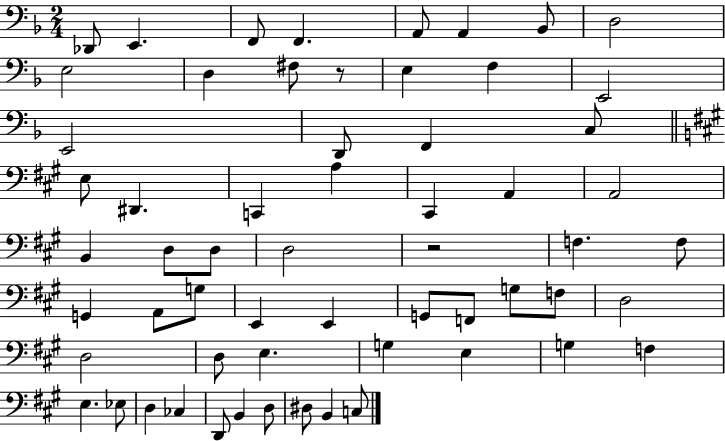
X:1
T:
M:2/4
L:1/8
K:F clef=bass
_D,, E,,3 | F,, F,,3 | A,, A,,2 B,, | D,4 |
E,4 | D,2 ^F, z | E,2 F,2 | E,,4 |
E,,4 | D,, F,,2 C, ||
K:A clef=bass
E, ^D,,3 | =C,,2 A,2 | C,,2 A,,2 | A,,4 |
B,,2 D, D, | D,4 | z4 | =F,3 =F, |
=G,,2 A,, =G, | E,,2 E,,2 | =G,, =F,, =G, =F, | D,4 |
D,4 | D, E,3 | =G,2 E,2 | =G,2 =F,2 |
E,3 _E, | D,2 _C,2 | D,, B,,2 D, | ^D, B,,2 =C, |]